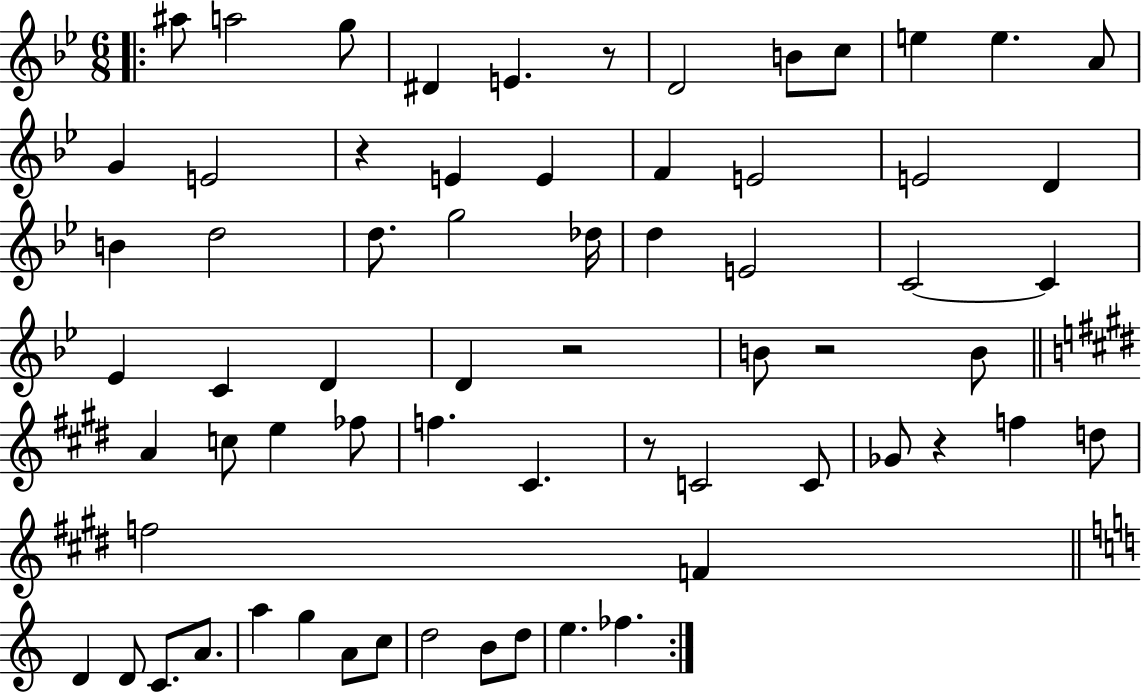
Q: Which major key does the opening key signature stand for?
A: Bb major